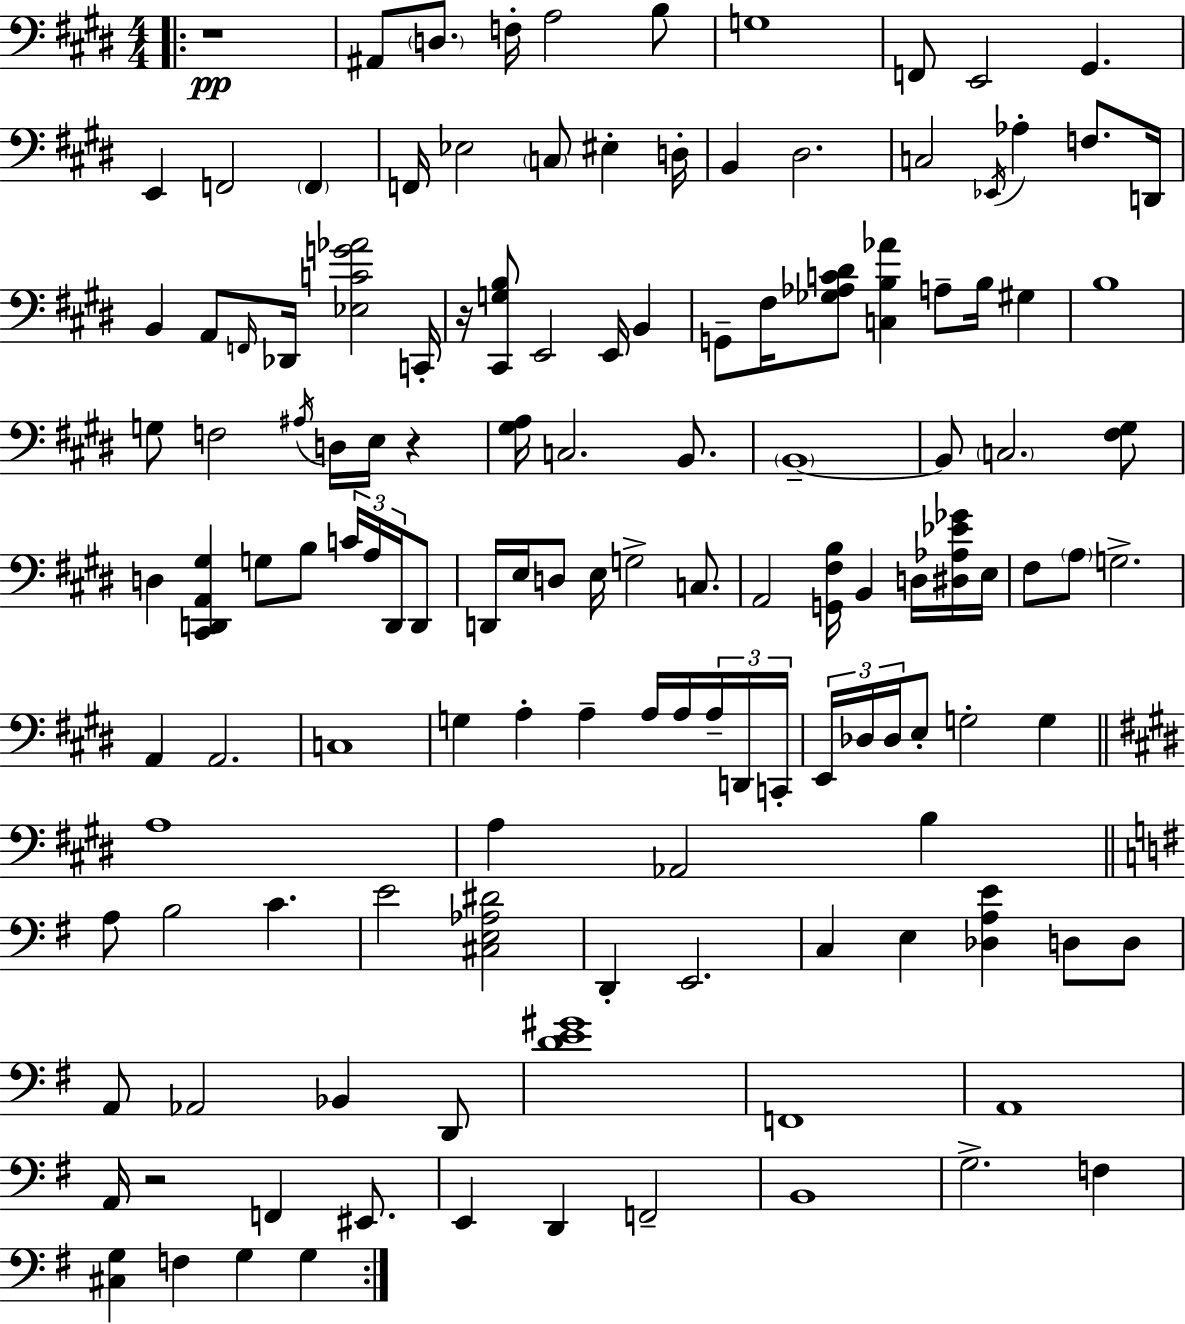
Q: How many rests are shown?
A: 4